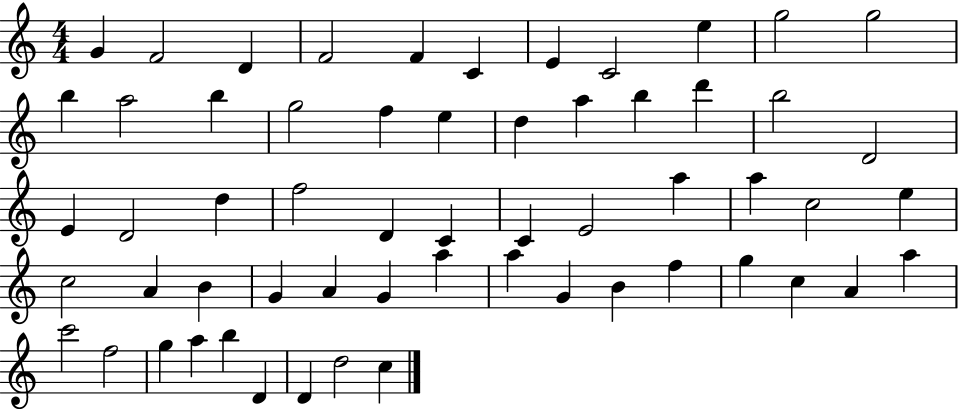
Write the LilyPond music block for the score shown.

{
  \clef treble
  \numericTimeSignature
  \time 4/4
  \key c \major
  g'4 f'2 d'4 | f'2 f'4 c'4 | e'4 c'2 e''4 | g''2 g''2 | \break b''4 a''2 b''4 | g''2 f''4 e''4 | d''4 a''4 b''4 d'''4 | b''2 d'2 | \break e'4 d'2 d''4 | f''2 d'4 c'4 | c'4 e'2 a''4 | a''4 c''2 e''4 | \break c''2 a'4 b'4 | g'4 a'4 g'4 a''4 | a''4 g'4 b'4 f''4 | g''4 c''4 a'4 a''4 | \break c'''2 f''2 | g''4 a''4 b''4 d'4 | d'4 d''2 c''4 | \bar "|."
}